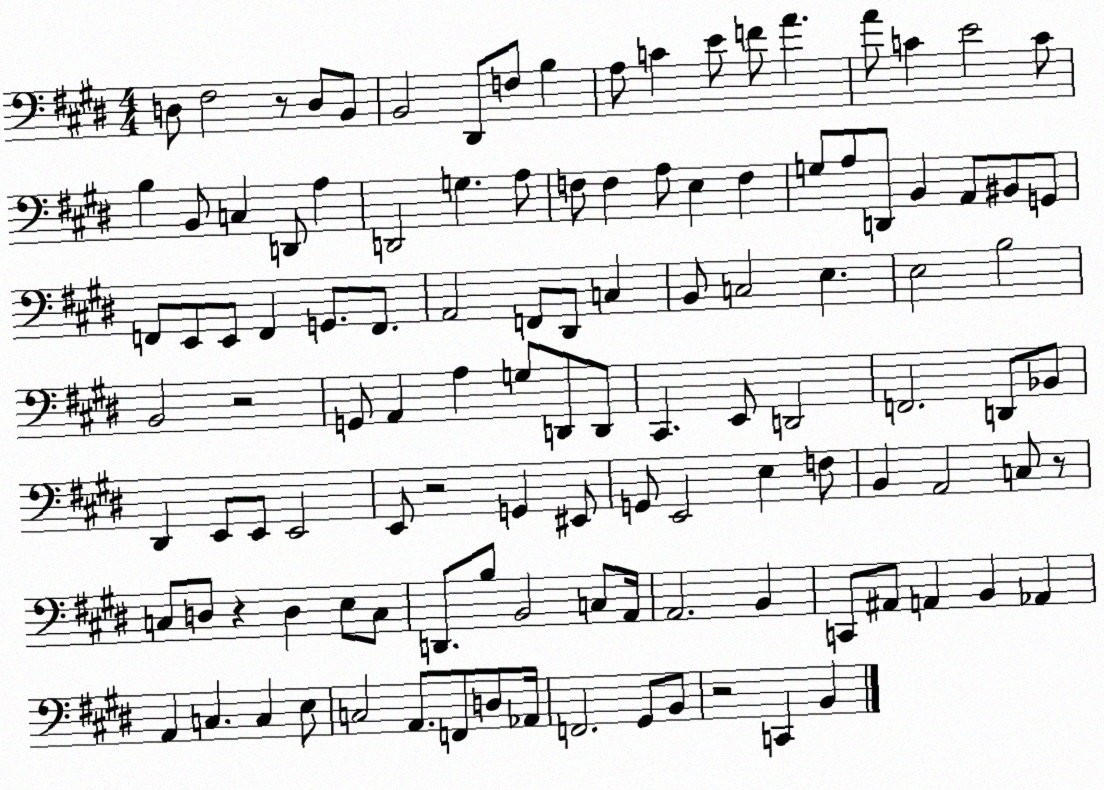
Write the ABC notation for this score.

X:1
T:
M:4/4
L:1/8
K:E clef=bass
=D, F,4 z =D, B,, | B,,4 D,, =F, B,2 | A, =C2 E =F A3 | A =C2 E4 =C |
B,2 B,, =C,2 =D,, A,2 | =D,,4 =G,3 A, | =F, =F,2 A, E,2 =F,2 | =G, A, =D,, B,,2 A,, ^B,, =G,, |
=F,, E,, E,, =F,,2 =G,,3/2 =F,,3/2 | A,,4 =F,, D,, =C,2 | B,, =C,4 E,3 | E,4 B,4 |
B,,4 z4 | =G,, A,,2 A,2 =G, =D,, =D,, | C,,3 E,, =D,,4 | =F,,6 =D,, _B,, |
D,,2 E,, E,, E,,4 | E,, z4 =G,,2 ^E,, | =G,, E,,4 E,2 =F, | B,,2 A,,4 =C, z |
=C, =D, z2 =D,2 E, =C, | =D,,3/2 B, B,,4 =C, A,,/2 | A,,6 B,,2 | =C,, ^A,, =A,,2 B,,2 _A,,2 |
A,,2 =C,3 =C,2 E, | =C,4 A,,3/2 =F,, =D, _A,,/2 | =F,,6 G,, B,, | z4 =C,,2 B,,2 |]